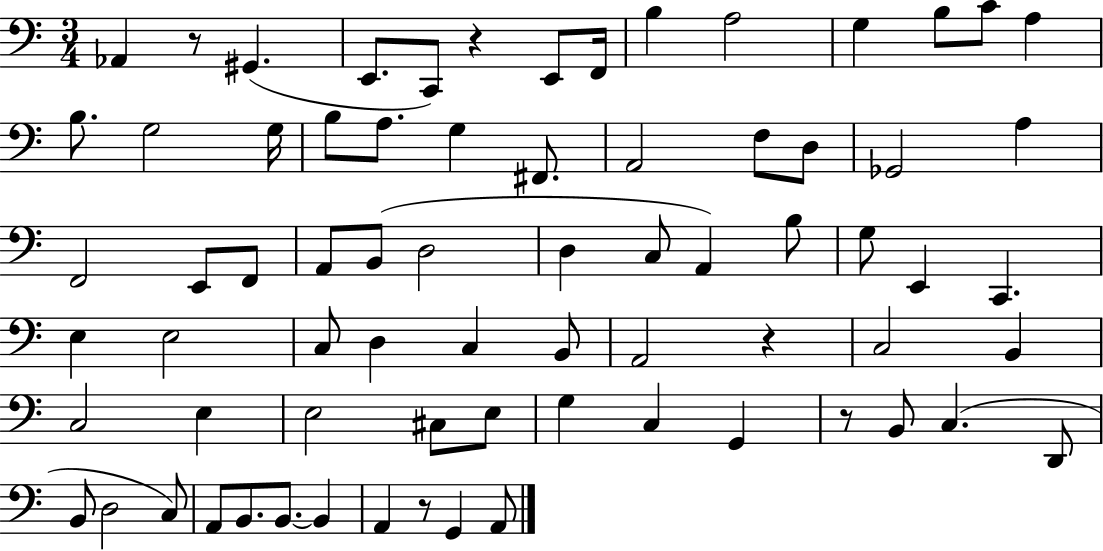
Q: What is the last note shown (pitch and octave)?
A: A2